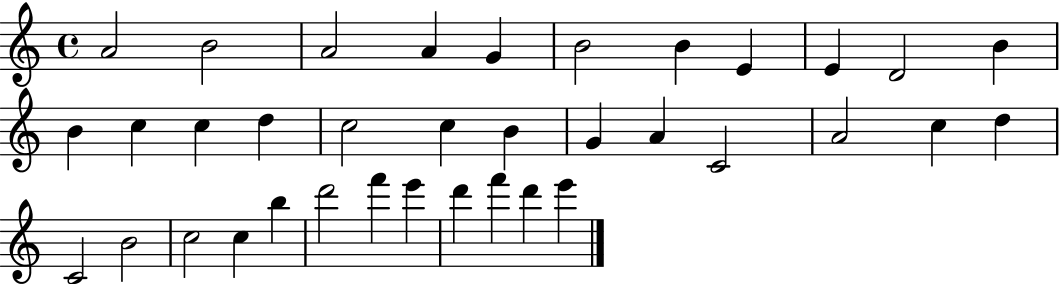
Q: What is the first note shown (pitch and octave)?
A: A4